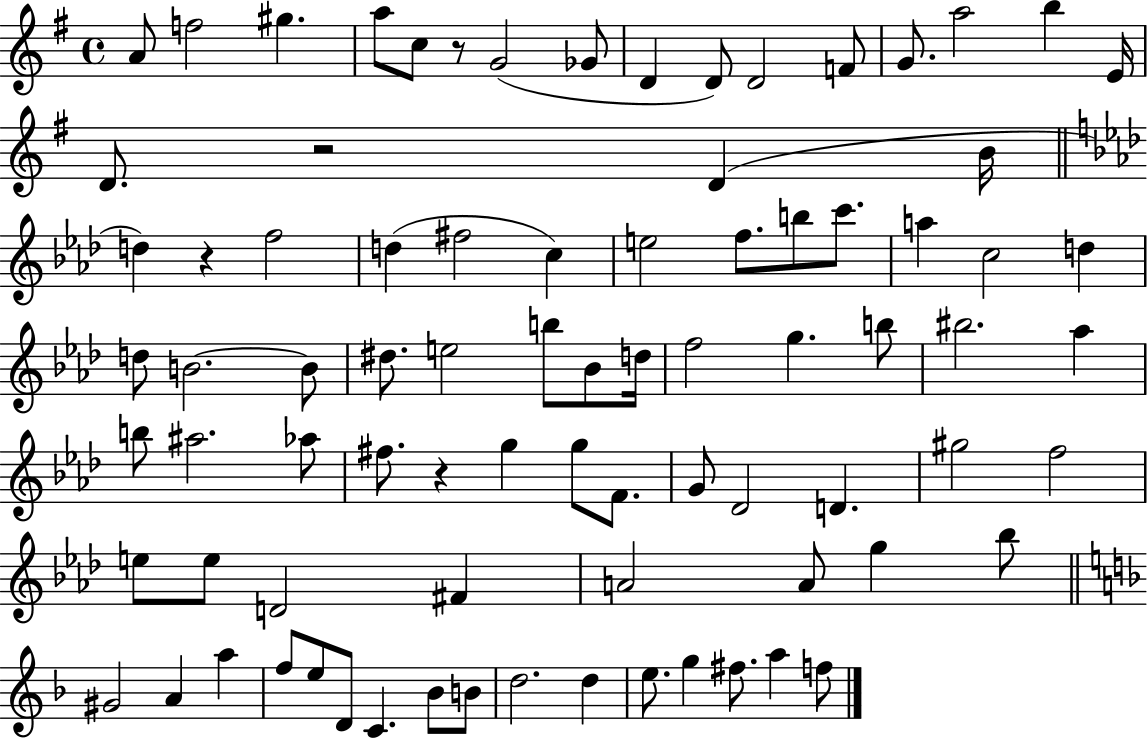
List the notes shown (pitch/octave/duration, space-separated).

A4/e F5/h G#5/q. A5/e C5/e R/e G4/h Gb4/e D4/q D4/e D4/h F4/e G4/e. A5/h B5/q E4/s D4/e. R/h D4/q B4/s D5/q R/q F5/h D5/q F#5/h C5/q E5/h F5/e. B5/e C6/e. A5/q C5/h D5/q D5/e B4/h. B4/e D#5/e. E5/h B5/e Bb4/e D5/s F5/h G5/q. B5/e B#5/h. Ab5/q B5/e A#5/h. Ab5/e F#5/e. R/q G5/q G5/e F4/e. G4/e Db4/h D4/q. G#5/h F5/h E5/e E5/e D4/h F#4/q A4/h A4/e G5/q Bb5/e G#4/h A4/q A5/q F5/e E5/e D4/e C4/q. Bb4/e B4/e D5/h. D5/q E5/e. G5/q F#5/e. A5/q F5/e